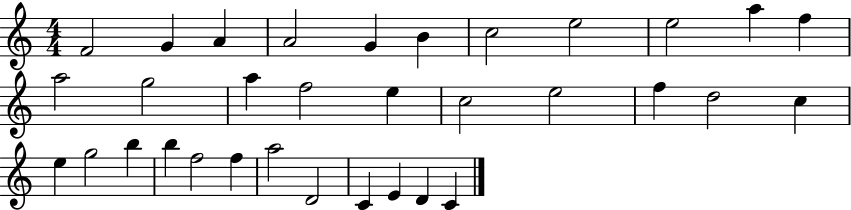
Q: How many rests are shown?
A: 0